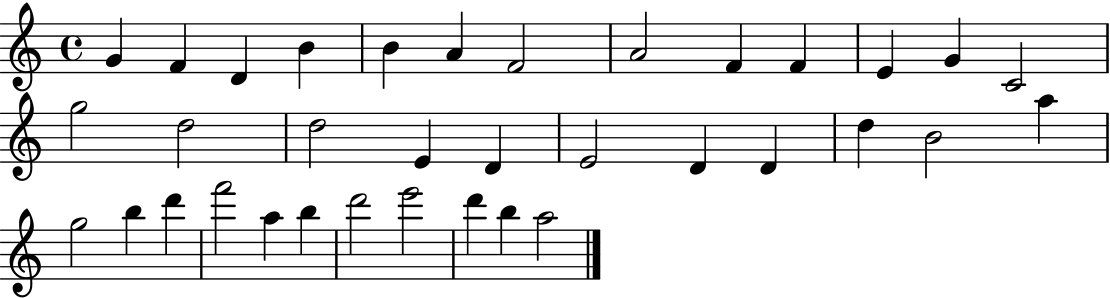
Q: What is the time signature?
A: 4/4